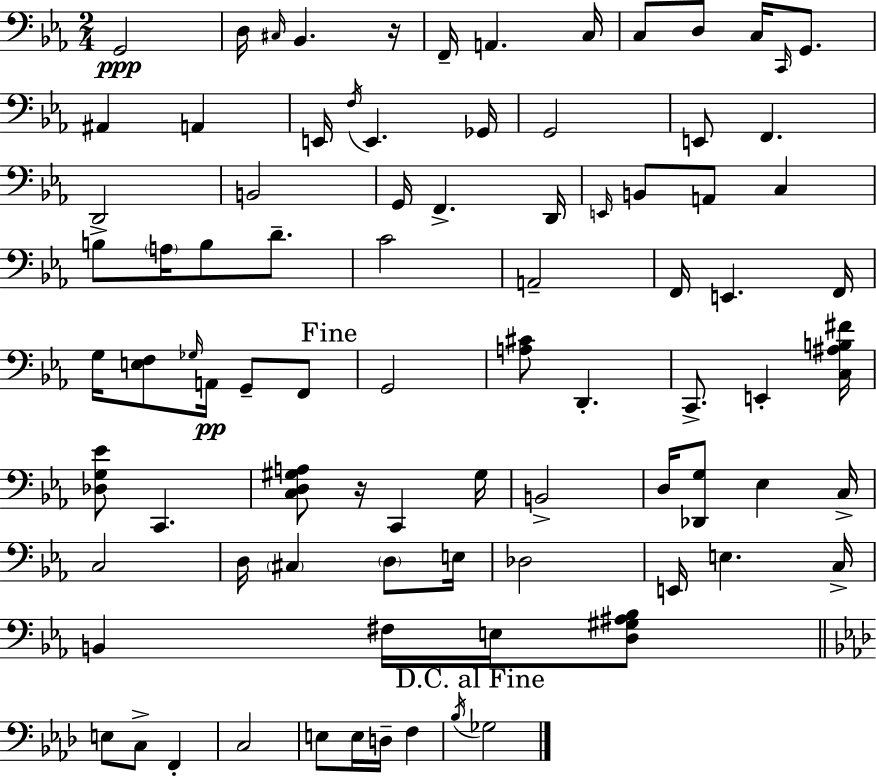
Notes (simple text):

G2/h D3/s {C#3/s} Bb2/q. R/s F2/s A2/q. C3/s C3/e D3/e C3/s {C2/s} G2/e. A#2/q A2/q E2/s {F3/s} E2/q. Gb2/s G2/h E2/e F2/q. D2/h B2/h G2/s F2/q. D2/s {E2/s} B2/e A2/e C3/q B3/e A3/s B3/e D4/e. C4/h A2/h F2/s E2/q. F2/s G3/s [E3,F3]/e {Gb3/s} A2/s G2/e F2/e G2/h [A3,C#4]/e D2/q. C2/e. E2/q [C3,A#3,B3,F#4]/s [Db3,G3,Eb4]/e C2/q. [C3,D3,G#3,A3]/e R/s C2/q G#3/s B2/h D3/s [Db2,G3]/e Eb3/q C3/s C3/h D3/s C#3/q D3/e E3/s Db3/h E2/s E3/q. C3/s B2/q F#3/s E3/s [D3,G#3,A#3,Bb3]/e E3/e C3/e F2/q C3/h E3/e E3/s D3/s F3/q {Bb3/s} Gb3/h